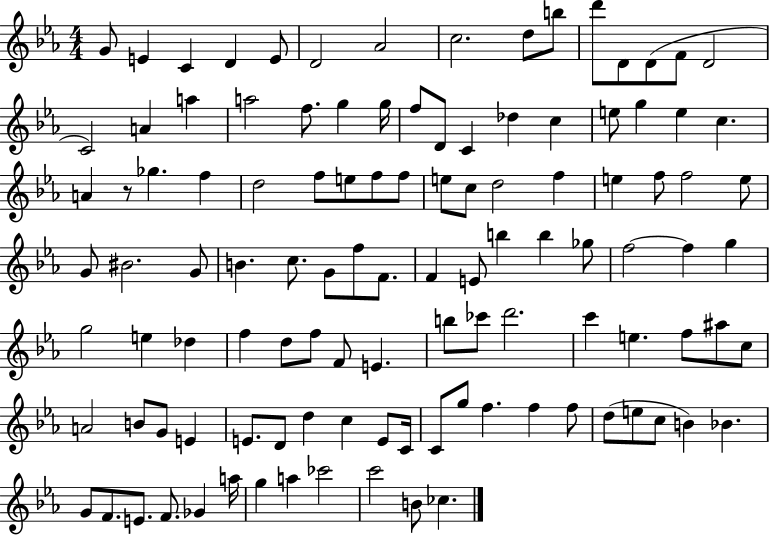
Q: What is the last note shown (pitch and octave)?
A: Cb5